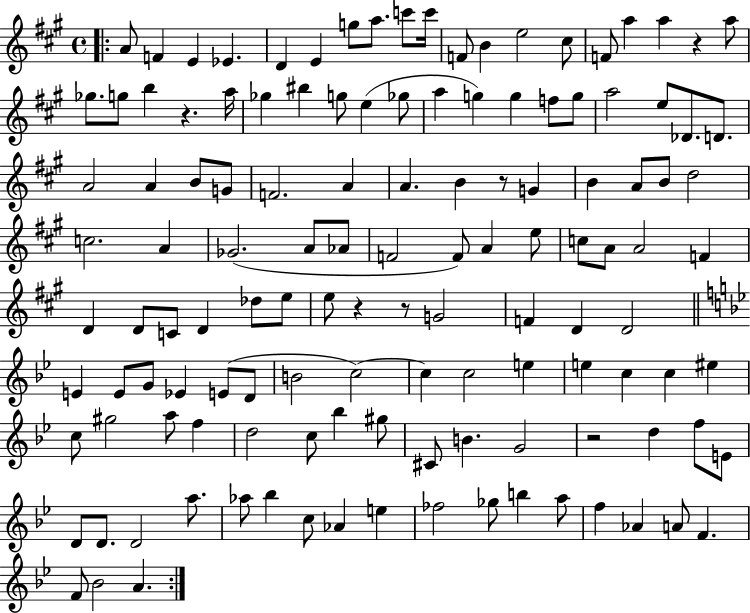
{
  \clef treble
  \time 4/4
  \defaultTimeSignature
  \key a \major
  \repeat volta 2 { \bar ".|:" a'8 f'4 e'4 ees'4. | d'4 e'4 g''8 a''8. c'''8 c'''16 | f'8 b'4 e''2 cis''8 | f'8 a''4 a''4 r4 a''8 | \break ges''8. g''8 b''4 r4. a''16 | ges''4 bis''4 g''8 e''4( ges''8 | a''4 g''4) g''4 f''8 g''8 | a''2 e''8 des'8. d'8. | \break a'2 a'4 b'8 g'8 | f'2. a'4 | a'4. b'4 r8 g'4 | b'4 a'8 b'8 d''2 | \break c''2. a'4 | ges'2.( a'8 aes'8 | f'2 f'8) a'4 e''8 | c''8 a'8 a'2 f'4 | \break d'4 d'8 c'8 d'4 des''8 e''8 | e''8 r4 r8 g'2 | f'4 d'4 d'2 | \bar "||" \break \key g \minor e'4 e'8 g'8 ees'4 e'8( d'8 | b'2 c''2~) | c''4 c''2 e''4 | e''4 c''4 c''4 eis''4 | \break c''8 gis''2 a''8 f''4 | d''2 c''8 bes''4 gis''8 | cis'8 b'4. g'2 | r2 d''4 f''8 e'8 | \break d'8 d'8. d'2 a''8. | aes''8 bes''4 c''8 aes'4 e''4 | fes''2 ges''8 b''4 a''8 | f''4 aes'4 a'8 f'4. | \break f'8 bes'2 a'4. | }
}